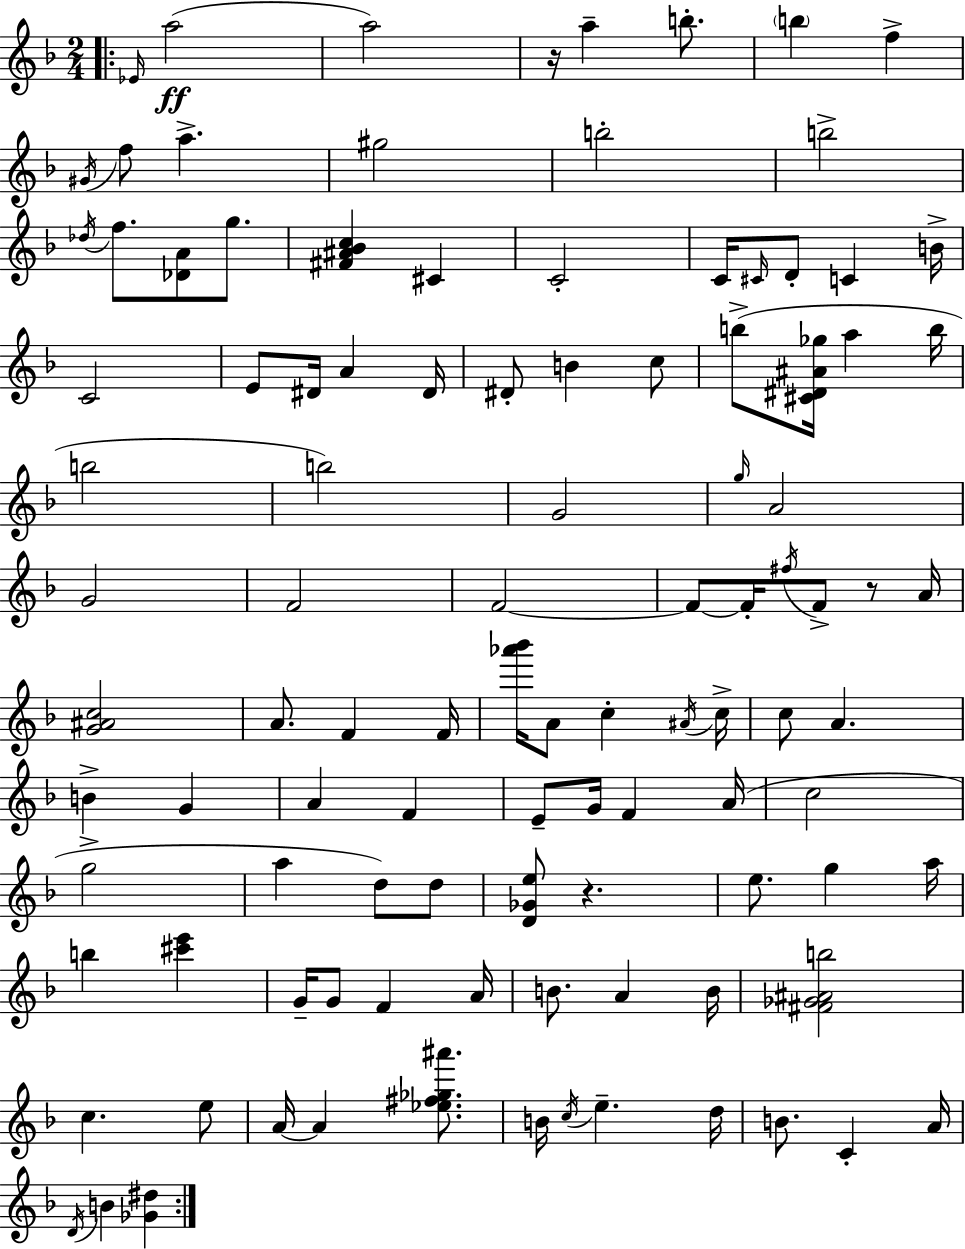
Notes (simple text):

{Eb4/s} A5/h A5/h R/s A5/q B5/e. B5/q F5/q {G#4/s} F5/e A5/q. G#5/h B5/h B5/h {Db5/s} F5/e. [Db4,A4]/e G5/e. [F#4,A#4,Bb4,C5]/q C#4/q C4/h C4/s {C#4/s} D4/e C4/q B4/s C4/h E4/e D#4/s A4/q D#4/s D#4/e B4/q C5/e B5/e [C#4,D#4,A#4,Gb5]/s A5/q B5/s B5/h B5/h G4/h {G5/s} A4/h G4/h F4/h F4/h F4/e F4/s {F#5/s} F4/e R/e A4/s [G4,A#4,C5]/h A4/e. F4/q F4/s [Ab6,Bb6]/s A4/e C5/q {A#4/s} C5/s C5/e A4/q. B4/q G4/q A4/q F4/q E4/e G4/s F4/q A4/s C5/h G5/h A5/q D5/e D5/e [D4,Gb4,E5]/e R/q. E5/e. G5/q A5/s B5/q [C#6,E6]/q G4/s G4/e F4/q A4/s B4/e. A4/q B4/s [F#4,Gb4,A#4,B5]/h C5/q. E5/e A4/s A4/q [Eb5,F#5,Gb5,A#6]/e. B4/s {C5/s} E5/q. D5/s B4/e. C4/q A4/s {D4/s} B4/q [Gb4,D#5]/q